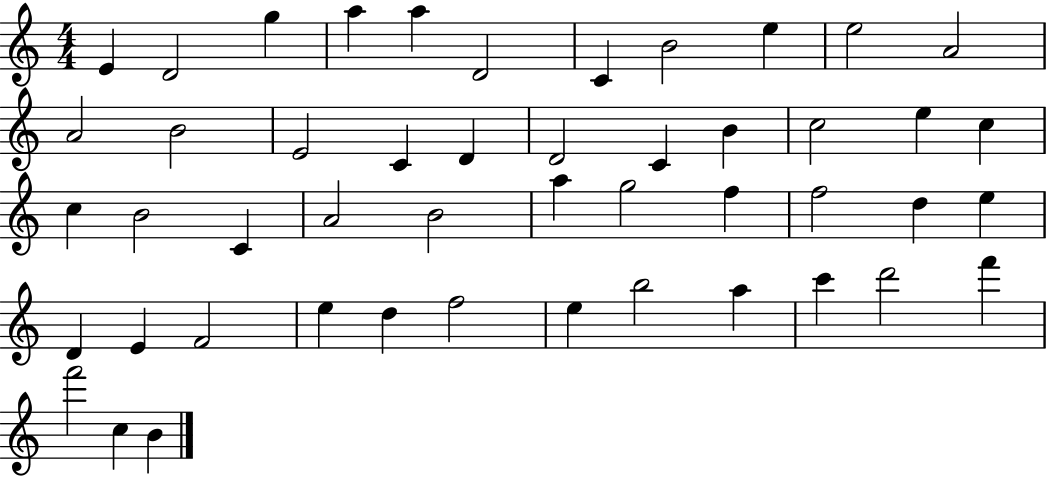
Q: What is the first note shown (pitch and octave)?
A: E4